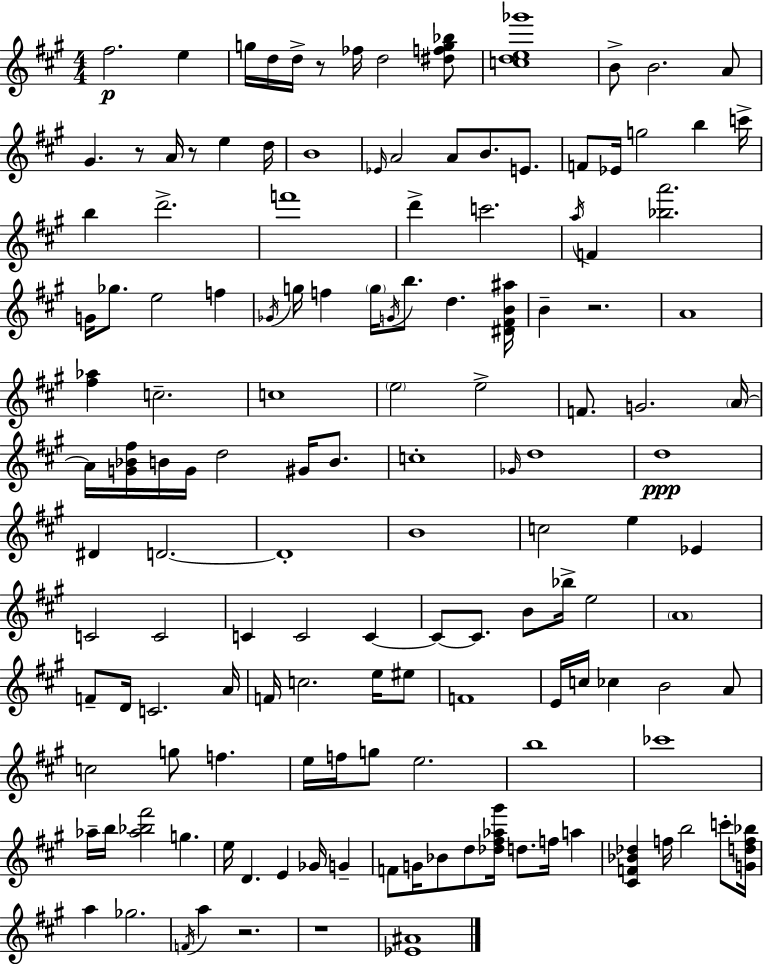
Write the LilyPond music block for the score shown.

{
  \clef treble
  \numericTimeSignature
  \time 4/4
  \key a \major
  fis''2.\p e''4 | g''16 d''16 d''16-> r8 fes''16 d''2 <dis'' f'' g'' bes''>8 | <c'' d'' e'' ges'''>1 | b'8-> b'2. a'8 | \break gis'4. r8 a'16 r8 e''4 d''16 | b'1 | \grace { ees'16 } a'2 a'8 b'8. e'8. | f'8 ees'16 g''2 b''4 c'''16-> | \break b''4 d'''2.-> | f'''1 | d'''4-> c'''2. | \acciaccatura { a''16 } f'4 <bes'' a'''>2. | \break g'16 ges''8. e''2 f''4 | \acciaccatura { ges'16 } g''16 f''4 \parenthesize g''16 \acciaccatura { g'16 } b''8. d''4. <dis' fis' b' ais''>16 | b'4-- r2. | a'1 | \break <fis'' aes''>4 c''2.-- | c''1 | \parenthesize e''2 e''2-> | f'8. g'2. \parenthesize a'16~ | \break a'16 <g' bes' fis''>16 b'16 g'16 d''2 gis'16 b'8. | c''1-. | \grace { ges'16 } d''1 | d''1\ppp | \break dis'4 d'2.~ | d'1-. | b'1 | c''2 e''4 ees'4 | \break c'2 c'2 | c'4 c'2 c'4~ | c'8~ c'8. b'8 bes''16-> e''2 | \parenthesize a'1 | \break f'8-- d'16 c'2. a'16 | f'16 c''2. e''16 eis''8 | f'1 | e'16 c''16 ces''4 b'2 a'8 | \break c''2 g''8 f''4. | e''16 f''16 g''8 e''2. | b''1 | ces'''1 | \break aes''16-- b''16 <aes'' bes'' fis'''>2 g''4. | e''16 d'4. e'4 ges'16 g'4-- | f'8 g'16 bes'8 d''8 <des'' fis'' aes'' gis'''>16 d''8. f''16 a''4 | <cis' f' bes' des''>4 f''16 b''2 c'''8-. <g' d'' f'' bes''>16 | \break a''4 ges''2. | \acciaccatura { f'16 } a''4 r2. | r1 | <ees' ais'>1 | \break \bar "|."
}